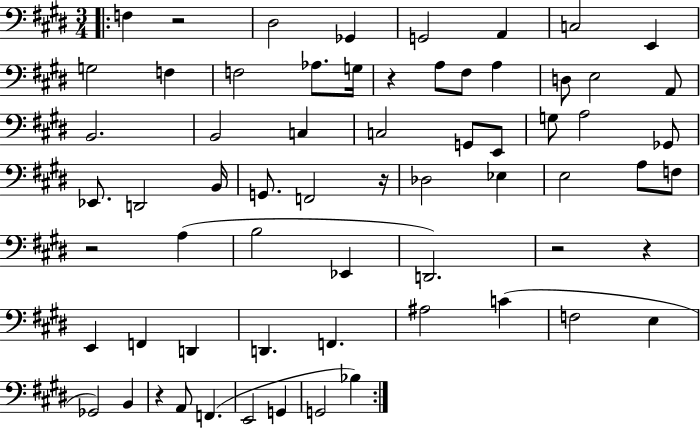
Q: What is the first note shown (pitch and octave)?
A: F3